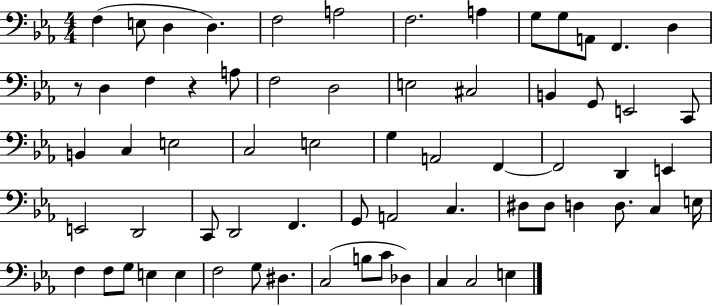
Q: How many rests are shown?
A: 2